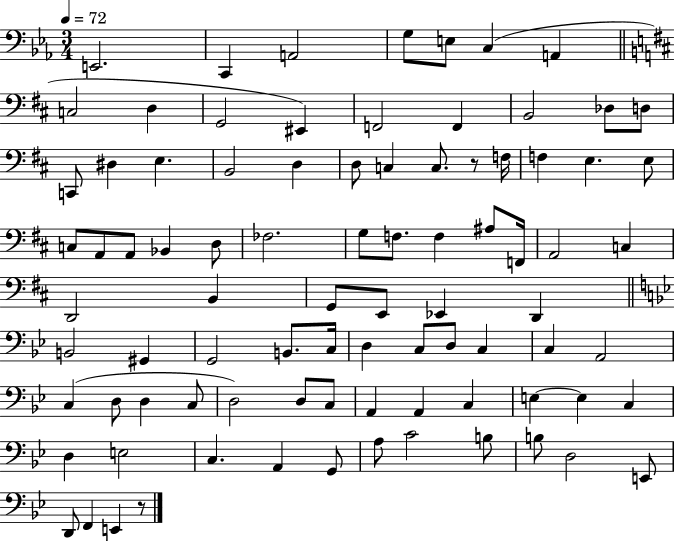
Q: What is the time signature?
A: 3/4